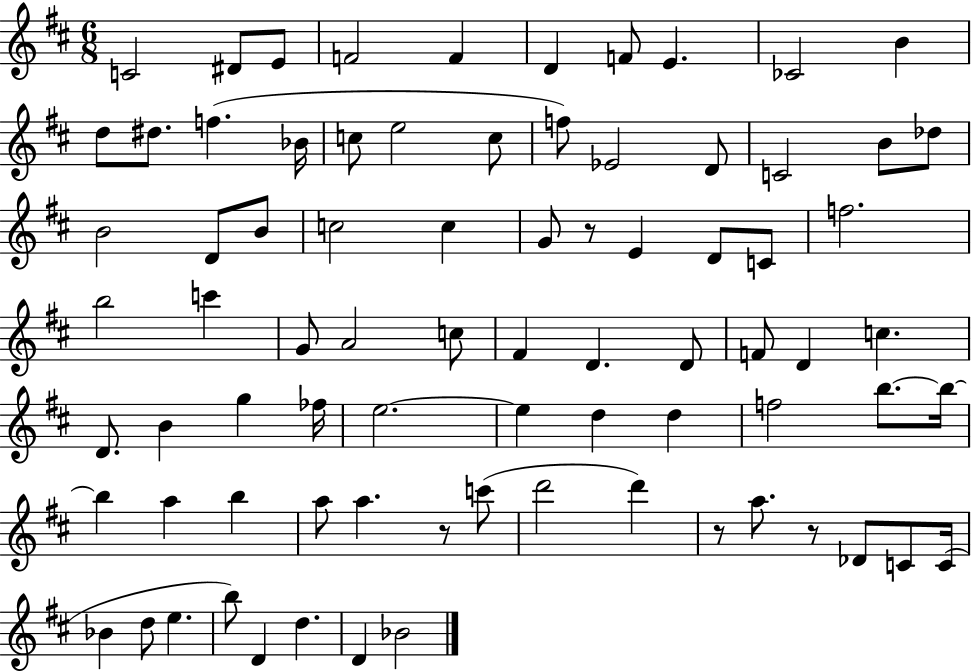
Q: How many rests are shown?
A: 4